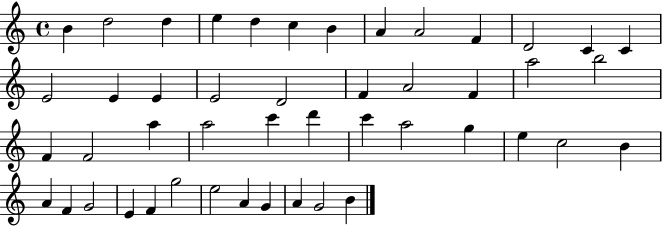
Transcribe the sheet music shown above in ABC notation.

X:1
T:
M:C
L:1/8
K:C
B2 d4 d2 | e2 d2 c2 B2 | A2 A4 F2 | D4 C2 C2 |
E4 E2 E2 | E4 D4 | F2 A4 F2 | a4 b4 |
F2 F4 a2 | a4 c'2 d'2 | c'2 a4 g2 | e2 c4 B2 |
A2 F2 G4 | E2 F2 g4 | e4 A2 G2 | A2 G4 B2 |]